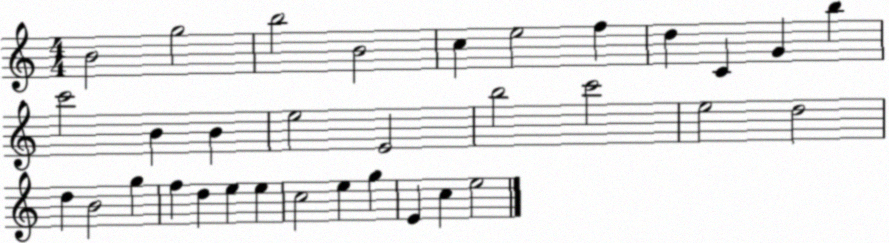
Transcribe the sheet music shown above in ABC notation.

X:1
T:
M:4/4
L:1/8
K:C
B4 g4 | b4 B4 | c2 e4 f2 | d2 C2 G2 b2 |
c'4 B2 B2 | e4 E4 | b4 c'4 | e4 d4 |
d2 B4 g2 | f2 d2 e2 e2 | c4 e2 g2 | E2 c2 e4 |]